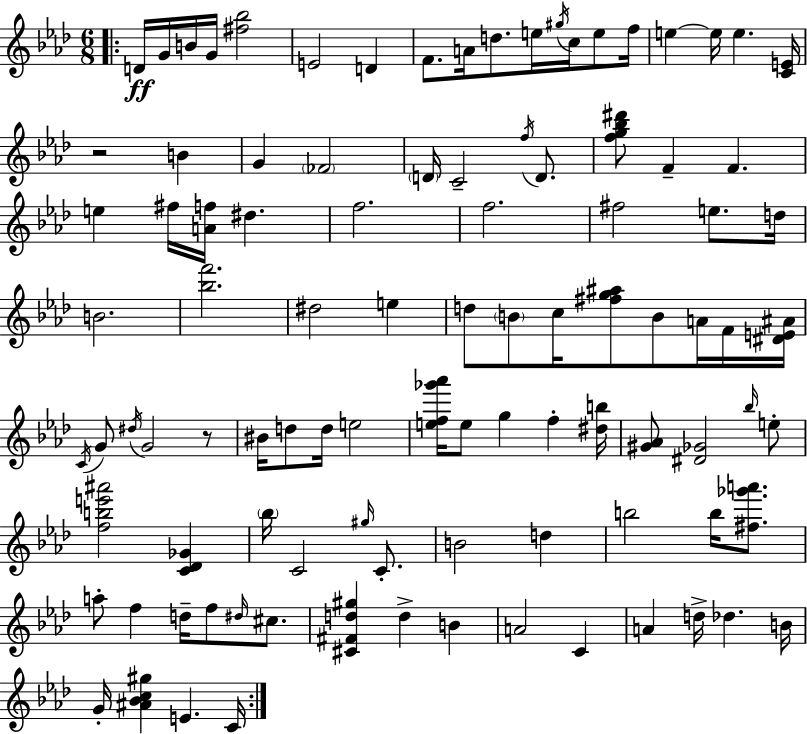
{
  \clef treble
  \numericTimeSignature
  \time 6/8
  \key aes \major
  \repeat volta 2 { \bar ".|:" d'16\ff g'16 b'16 g'16 <fis'' bes''>2 | e'2 d'4 | f'8. a'16 d''8. e''16 \acciaccatura { gis''16 } c''16 e''8 f''16 | e''4~ e''16 e''4. <c' e'>16 | \break r2 b'4 | g'4 \parenthesize fes'2 | \parenthesize d'16 c'2-- \acciaccatura { f''16 } d'8. | <f'' g'' bes'' dis'''>8 f'4-- f'4. | \break e''4 fis''16 <a' f''>16 dis''4. | f''2. | f''2. | fis''2 e''8. d''16 | \break b'2. | <bes'' f'''>2. | dis''2 e''4 | d''8 \parenthesize b'8 c''16 <fis'' g'' ais''>8 b'8 a'16 f'16 <dis' e' ais'>16 | \break \acciaccatura { c'16 } g'8 \acciaccatura { dis''16 } g'2 r8 | bis'16 d''8 d''16 e''2 | <e'' f'' ges''' aes'''>16 e''8 g''4 f''4-. <dis'' b''>16 | <gis' aes'>8 <dis' ges'>2 \grace { bes''16 } e''8-. | \break <f'' b'' e''' ais'''>2 <c' des' ges'>4 | \parenthesize bes''16 c'2 \grace { gis''16 } c'8.-. | b'2 d''4 | b''2 b''16 <fis'' ges''' a'''>8. | \break a''8-. f''4 d''16-- f''8 \grace { dis''16 } cis''8. | <cis' fis' d'' gis''>4 d''4-> b'4 | a'2 c'4 | a'4 d''16-> des''4. b'16 | \break g'16-. <ais' bes' c'' gis''>4 e'4. c'16 | }
}